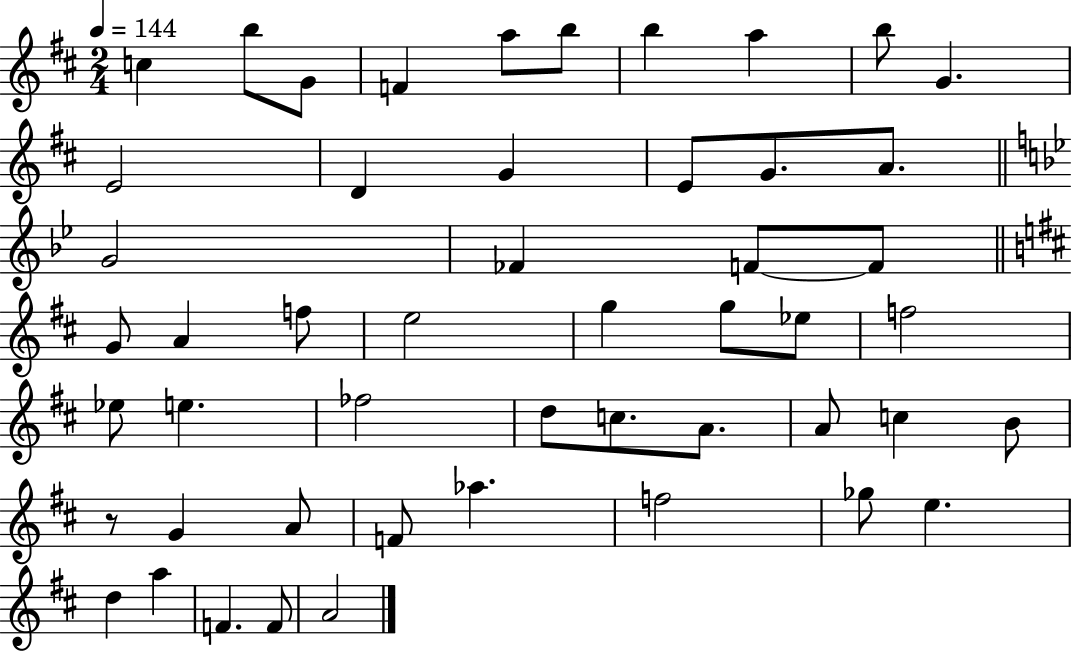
X:1
T:
M:2/4
L:1/8
Q:1/4=144
K:D
=c2 b G | =F2 a b | b2 a2 | b G3 |
E4 | D2 G2 | E G3/2 A3/2 ||
K:Gm
G4 | _F2 =F- =F ||
K:D
G A2 =f | e4 | g2 g _e | =f4 |
_e =e3 | _f4 | d =c3/2 A3/2 | A =c2 B |
z G2 A | =F _a3 | =f4 | _g e3 |
d2 a2 | =F3 =F | A4 |]